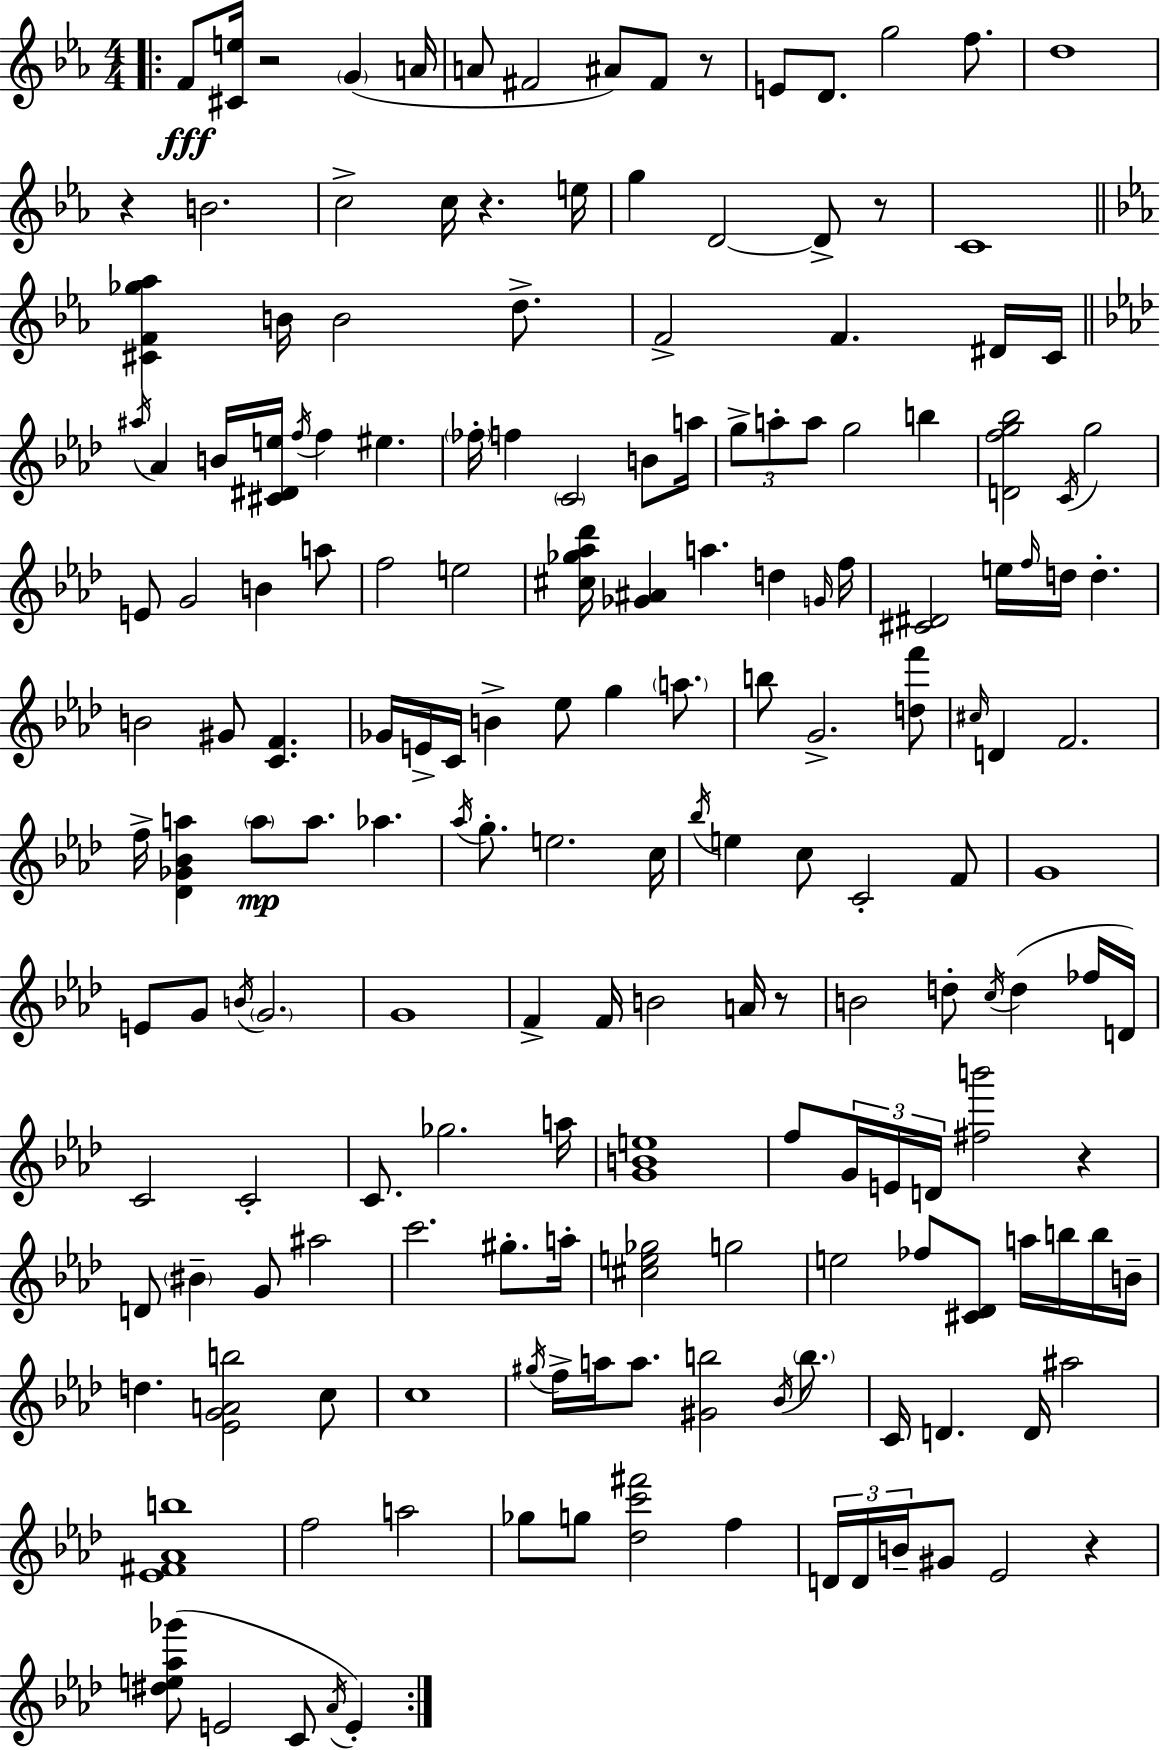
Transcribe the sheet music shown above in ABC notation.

X:1
T:
M:4/4
L:1/8
K:Cm
|: !fff!F [^C=e]/2 z4 (G2 =A/2 | =A ^F4 ^A) ^F z | =E D3/2 g4 f3/2 | d8 |
z2 =B6 | !accent!c4 c/2 z3 =e/2 | g2 D4- !accent!D z | C8 ||
K:Eb
[^CF_ga]2 =B/2 =B4 !accent!d3/2 | !accent!F4 F3 ^D/2 C/2 ||
K:Fm
{/^a/2} _A2 =B/2 [^C^D=e]/2 {/f/2} f2 ^e3 | ._f/2 =f2 C4 =B =a/2 | (3!accent!g .=a =a g4 =b2 | [=Dfgb]4 {/C/2} g4 |
=E G4 =B2 =a | f4 =e4 | [^c_gad']/2 [_G^A]2 =a3 =d2 {=G/2} f/2 | [^C^D]4 =e/2 {f/2} =d/2 .=d3 |
=B4 ^G [CF]3 | _G/2 !accent!=E/2 C/2 !accent!=B2 _e =g2 =a3/2 | =b !accent!G6 [=df'] | {^c/2} =D2 F6 |
!accent!f/2 [D_GB=a]2 !mp!=a =a3/2 _a3 | {/a/2} .g3/2 =e6 c/2 | {/b/2} =e2 c .C4 F | G8 |
=E G {/=B/2} G6 | G8 | !accent!F2 F/2 =B4 =A/2 z | =B4 .=d {/c/2} (=d2 _f/2 =D/2) |
C4 .C4 | C3/2 _g6 =a/2 | [G=B=e]8 | f (3G/2 =E/2 =D/2 [^f=b']4 z2 |
=D !tenuto!^B2 G ^a4 | c'6 .^g3/2 .=a/2 | [^c=e_g]4 =g4 | =e4 _f [^CD] =a/2 =b/2 =b/2 !tenuto!=B/2 |
=d3 [EG=A=b]4 c | c8 | {/^g/2} !accent!f/2 =a/2 =a3/2 [^G=b]4 {/_B/2} =b3/2 | C/2 =D3 =D/2 ^a4 |
[E^FA=b]8 | f4 =a4 | _g =g [dc'^f']4 =f2 | (3=D/2 =D/2 !tenuto!=B/2 ^G E4 z2 |
([^d=ea_g'] =E4 C {/A/2} .=E2) :|